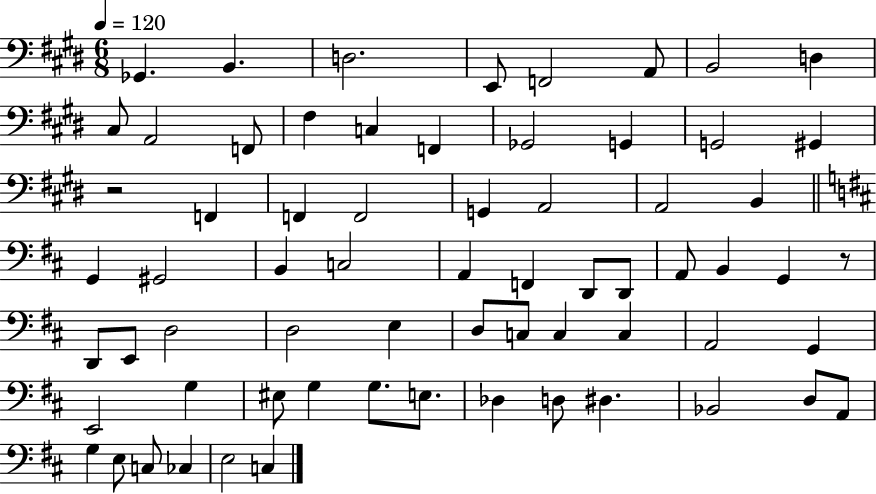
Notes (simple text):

Gb2/q. B2/q. D3/h. E2/e F2/h A2/e B2/h D3/q C#3/e A2/h F2/e F#3/q C3/q F2/q Gb2/h G2/q G2/h G#2/q R/h F2/q F2/q F2/h G2/q A2/h A2/h B2/q G2/q G#2/h B2/q C3/h A2/q F2/q D2/e D2/e A2/e B2/q G2/q R/e D2/e E2/e D3/h D3/h E3/q D3/e C3/e C3/q C3/q A2/h G2/q E2/h G3/q E#3/e G3/q G3/e. E3/e. Db3/q D3/e D#3/q. Bb2/h D3/e A2/e G3/q E3/e C3/e Cb3/q E3/h C3/q